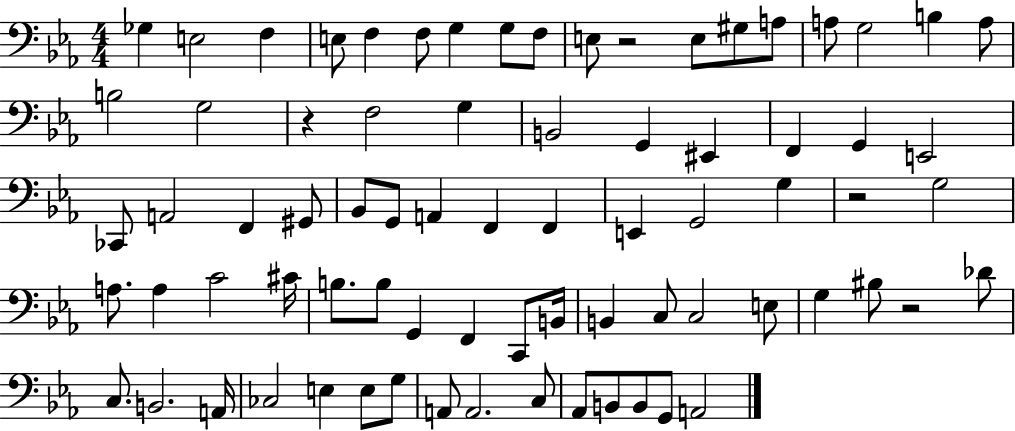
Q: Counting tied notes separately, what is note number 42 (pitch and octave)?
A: A3